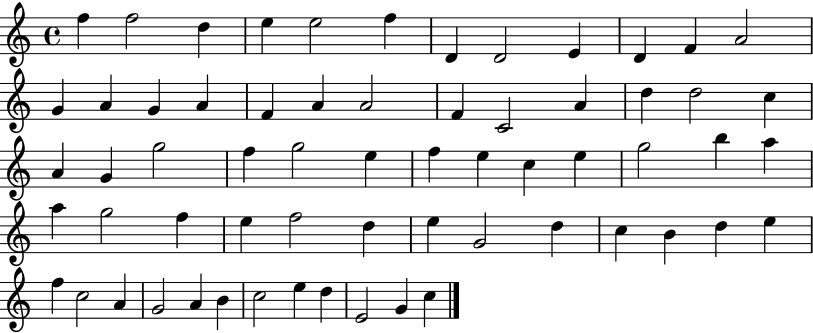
{
  \clef treble
  \time 4/4
  \defaultTimeSignature
  \key c \major
  f''4 f''2 d''4 | e''4 e''2 f''4 | d'4 d'2 e'4 | d'4 f'4 a'2 | \break g'4 a'4 g'4 a'4 | f'4 a'4 a'2 | f'4 c'2 a'4 | d''4 d''2 c''4 | \break a'4 g'4 g''2 | f''4 g''2 e''4 | f''4 e''4 c''4 e''4 | g''2 b''4 a''4 | \break a''4 g''2 f''4 | e''4 f''2 d''4 | e''4 g'2 d''4 | c''4 b'4 d''4 e''4 | \break f''4 c''2 a'4 | g'2 a'4 b'4 | c''2 e''4 d''4 | e'2 g'4 c''4 | \break \bar "|."
}